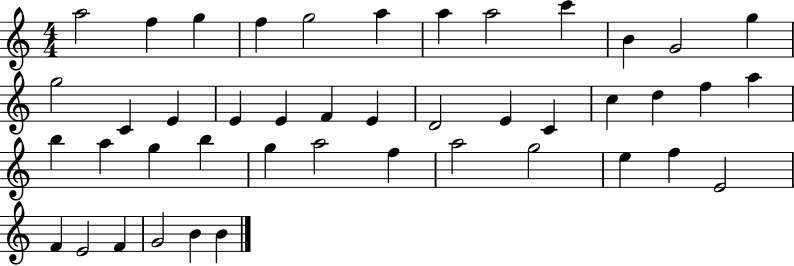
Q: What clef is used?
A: treble